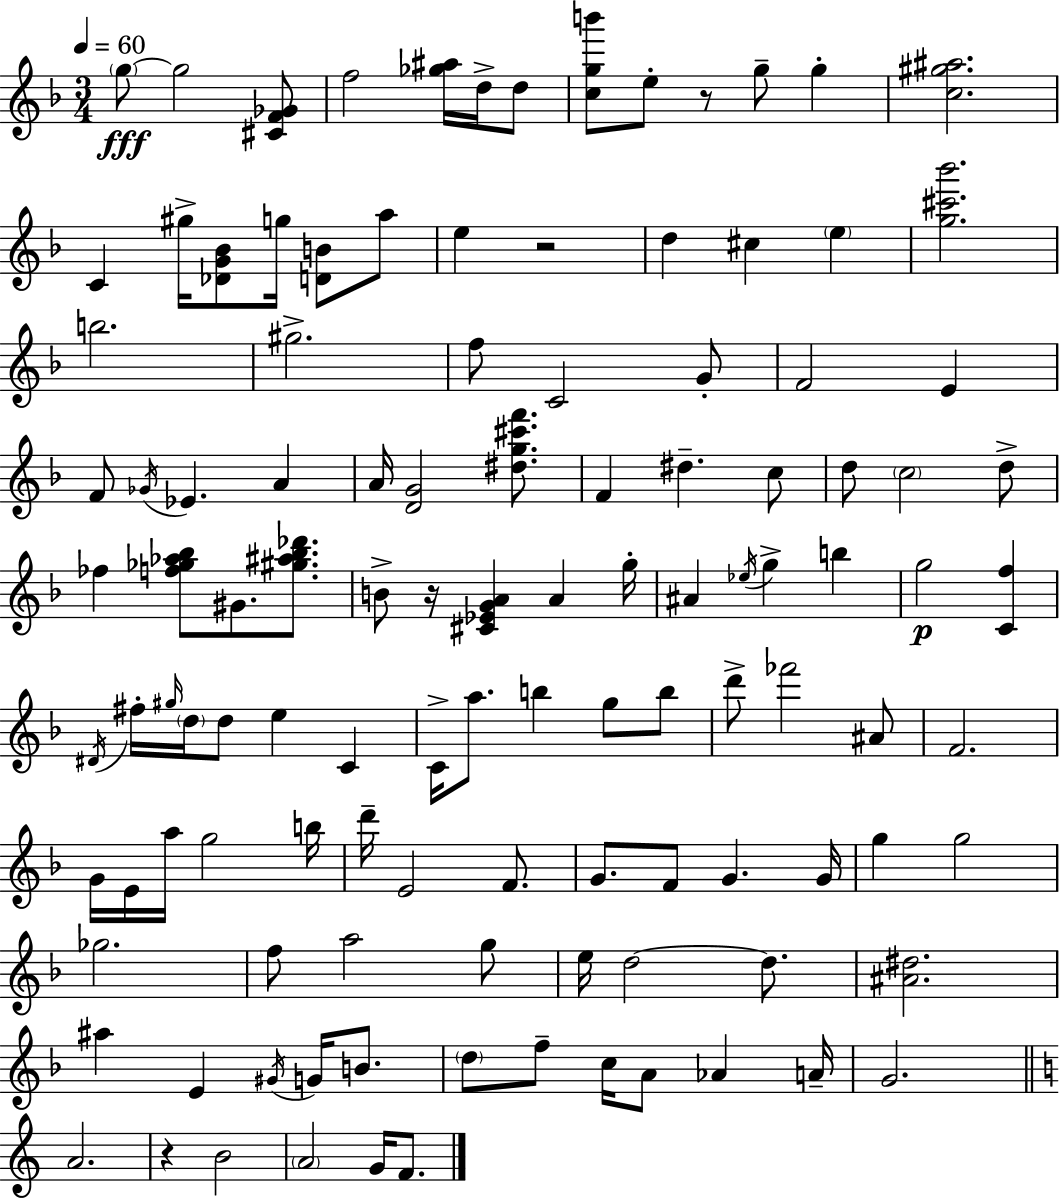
{
  \clef treble
  \numericTimeSignature
  \time 3/4
  \key d \minor
  \tempo 4 = 60
  \parenthesize g''8~\fff g''2 <cis' f' ges'>8 | f''2 <ges'' ais''>16 d''16-> d''8 | <c'' g'' b'''>8 e''8-. r8 g''8-- g''4-. | <c'' gis'' ais''>2. | \break c'4 gis''16-> <des' g' bes'>8 g''16 <d' b'>8 a''8 | e''4 r2 | d''4 cis''4 \parenthesize e''4 | <g'' cis''' bes'''>2. | \break b''2. | gis''2.-> | f''8 c'2 g'8-. | f'2 e'4 | \break f'8 \acciaccatura { ges'16 } ees'4. a'4 | a'16 <d' g'>2 <dis'' g'' cis''' f'''>8. | f'4 dis''4.-- c''8 | d''8 \parenthesize c''2 d''8-> | \break fes''4 <f'' ges'' aes'' bes''>8 gis'8. <gis'' ais'' bes'' des'''>8. | b'8-> r16 <cis' ees' g' a'>4 a'4 g''16-. | ais'4 \acciaccatura { ees''16 } g''4-> b''4 | g''2\p <c' f''>4 | \break \acciaccatura { dis'16 } fis''16-. \grace { gis''16 } \parenthesize d''16 d''8 e''4 c'4 | c'16-> a''8. b''4 g''8 b''8 | d'''8-> fes'''2 ais'8 | f'2. | \break g'16 e'16 a''16 g''2 b''16 | d'''16-- e'2 f'8. | g'8. f'8 g'4. g'16 | g''4 g''2 | \break ges''2. | f''8 a''2 g''8 | e''16 d''2~ d''8. | <ais' dis''>2. | \break ais''4 e'4 \acciaccatura { gis'16 } g'16 b'8. | \parenthesize d''8 f''8-- c''16 a'8 aes'4 a'16-- | g'2. | \bar "||" \break \key c \major a'2. | r4 b'2 | \parenthesize a'2 g'16 f'8. | \bar "|."
}